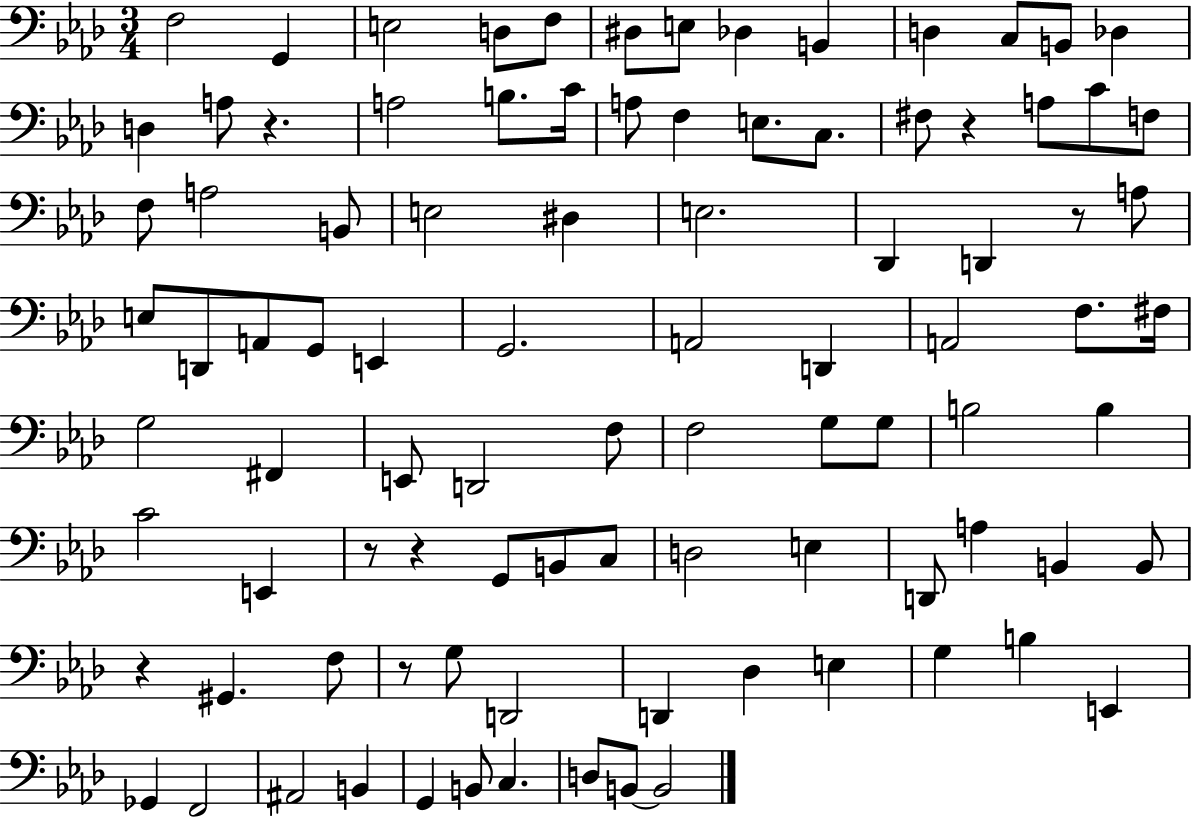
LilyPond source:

{
  \clef bass
  \numericTimeSignature
  \time 3/4
  \key aes \major
  f2 g,4 | e2 d8 f8 | dis8 e8 des4 b,4 | d4 c8 b,8 des4 | \break d4 a8 r4. | a2 b8. c'16 | a8 f4 e8. c8. | fis8 r4 a8 c'8 f8 | \break f8 a2 b,8 | e2 dis4 | e2. | des,4 d,4 r8 a8 | \break e8 d,8 a,8 g,8 e,4 | g,2. | a,2 d,4 | a,2 f8. fis16 | \break g2 fis,4 | e,8 d,2 f8 | f2 g8 g8 | b2 b4 | \break c'2 e,4 | r8 r4 g,8 b,8 c8 | d2 e4 | d,8 a4 b,4 b,8 | \break r4 gis,4. f8 | r8 g8 d,2 | d,4 des4 e4 | g4 b4 e,4 | \break ges,4 f,2 | ais,2 b,4 | g,4 b,8 c4. | d8 b,8~ b,2 | \break \bar "|."
}